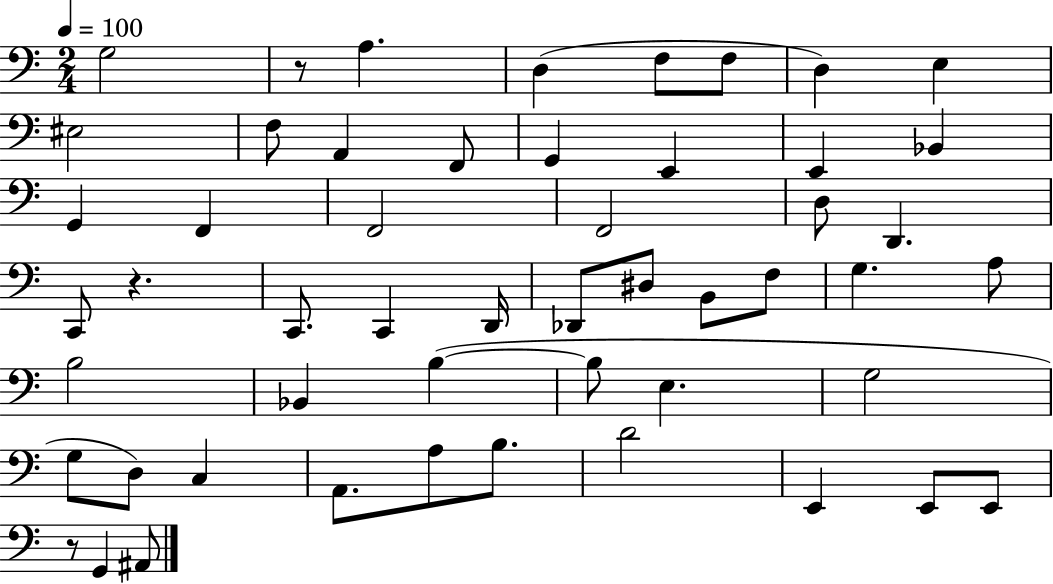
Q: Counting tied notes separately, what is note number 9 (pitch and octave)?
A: F3